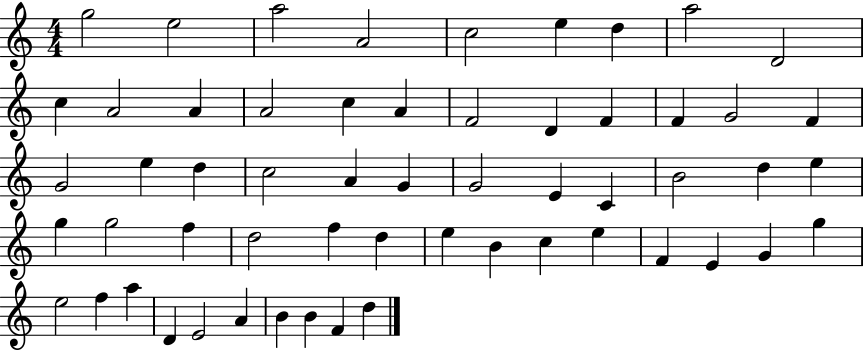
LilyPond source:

{
  \clef treble
  \numericTimeSignature
  \time 4/4
  \key c \major
  g''2 e''2 | a''2 a'2 | c''2 e''4 d''4 | a''2 d'2 | \break c''4 a'2 a'4 | a'2 c''4 a'4 | f'2 d'4 f'4 | f'4 g'2 f'4 | \break g'2 e''4 d''4 | c''2 a'4 g'4 | g'2 e'4 c'4 | b'2 d''4 e''4 | \break g''4 g''2 f''4 | d''2 f''4 d''4 | e''4 b'4 c''4 e''4 | f'4 e'4 g'4 g''4 | \break e''2 f''4 a''4 | d'4 e'2 a'4 | b'4 b'4 f'4 d''4 | \bar "|."
}